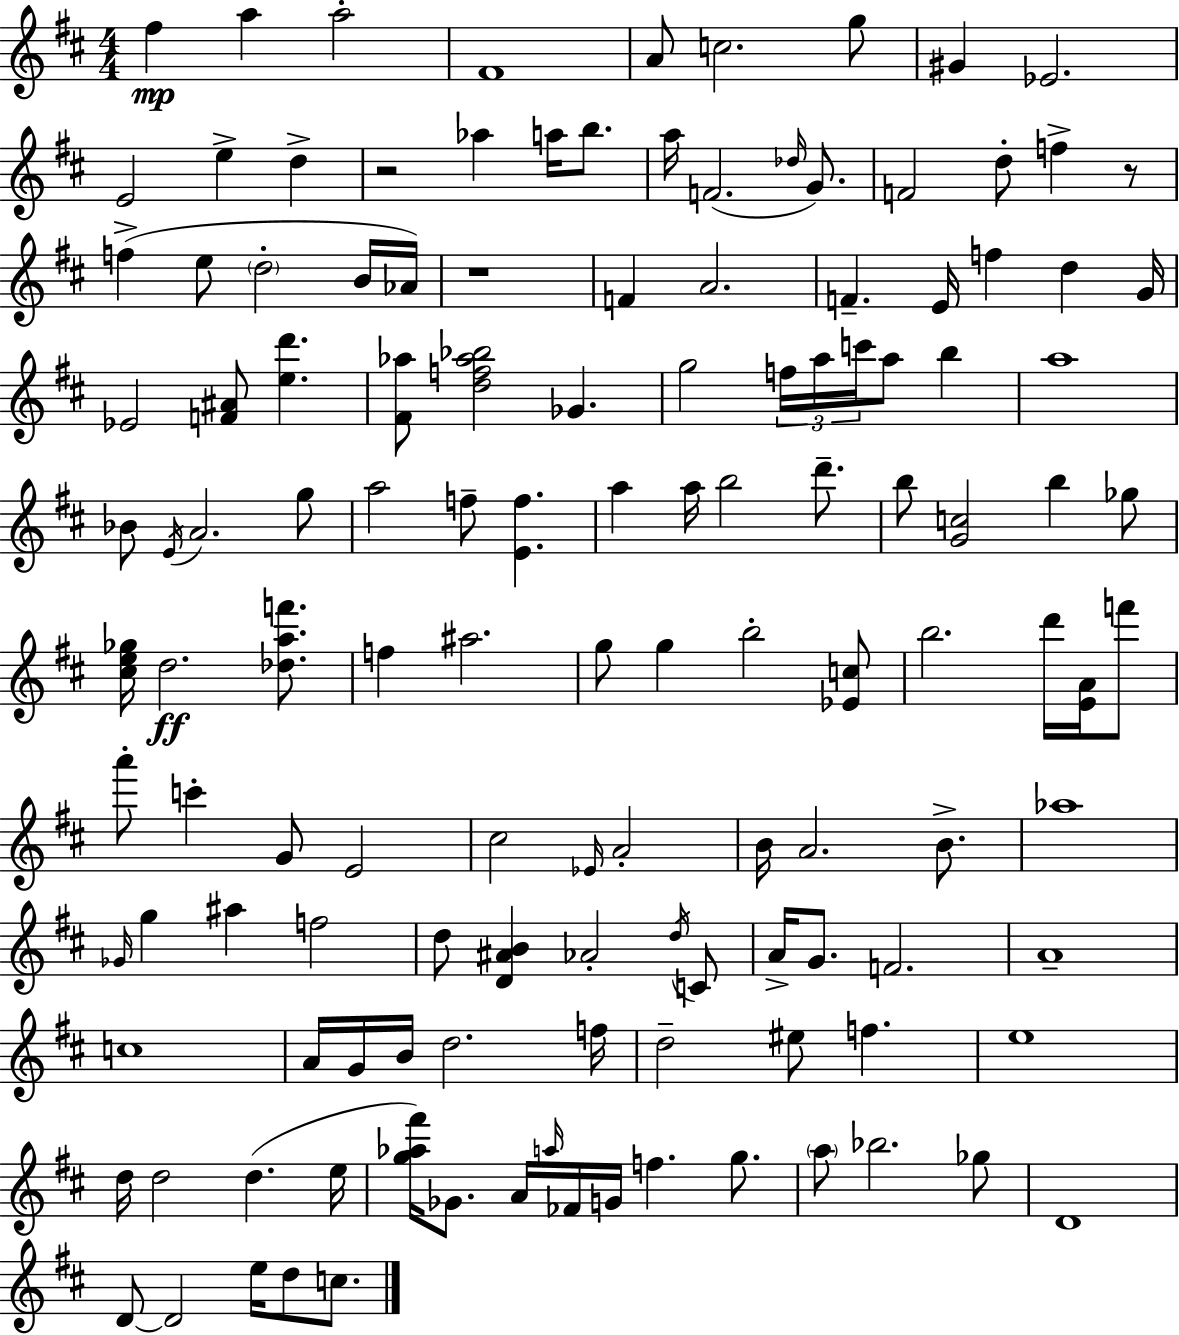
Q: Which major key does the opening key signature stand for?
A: D major